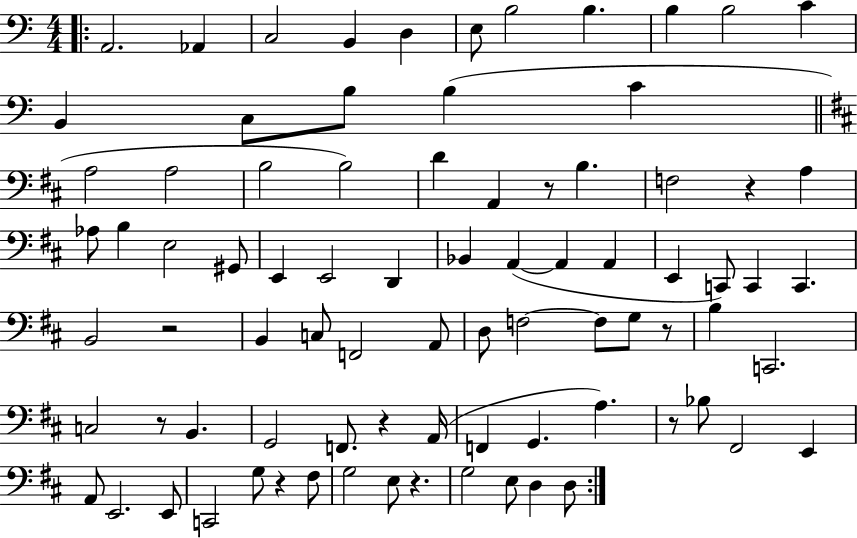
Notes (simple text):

A2/h. Ab2/q C3/h B2/q D3/q E3/e B3/h B3/q. B3/q B3/h C4/q B2/q C3/e B3/e B3/q C4/q A3/h A3/h B3/h B3/h D4/q A2/q R/e B3/q. F3/h R/q A3/q Ab3/e B3/q E3/h G#2/e E2/q E2/h D2/q Bb2/q A2/q A2/q A2/q E2/q C2/e C2/q C2/q. B2/h R/h B2/q C3/e F2/h A2/e D3/e F3/h F3/e G3/e R/e B3/q C2/h. C3/h R/e B2/q. G2/h F2/e. R/q A2/s F2/q G2/q. A3/q. R/e Bb3/e F#2/h E2/q A2/e E2/h. E2/e C2/h G3/e R/q F#3/e G3/h E3/e R/q. G3/h E3/e D3/q D3/e